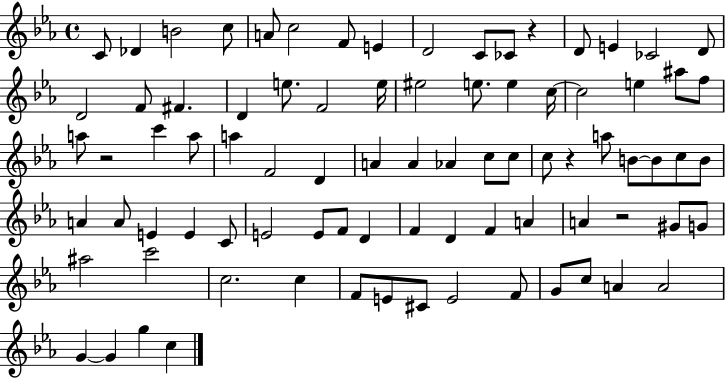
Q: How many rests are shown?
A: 4